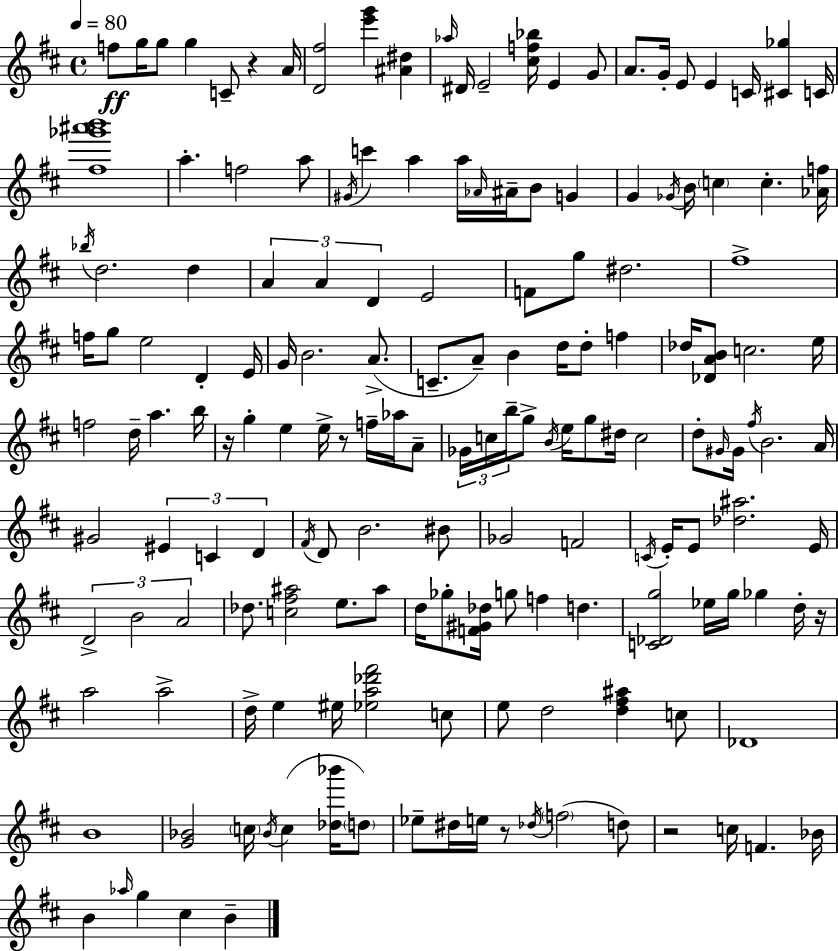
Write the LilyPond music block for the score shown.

{
  \clef treble
  \time 4/4
  \defaultTimeSignature
  \key d \major
  \tempo 4 = 80
  f''8\ff g''16 g''8 g''4 c'8-- r4 a'16 | <d' fis''>2 <e''' g'''>4 <ais' dis''>4 | \grace { aes''16 } dis'16 e'2-- <cis'' f'' bes''>16 e'4 g'8 | a'8. g'16-. e'8 e'4 c'16 <cis' ges''>4 c'16 | \break <fis'' ges''' ais''' b'''>1 | a''4.-. f''2 a''8 | \acciaccatura { gis'16 } c'''4 a''4 a''16 \grace { aes'16 } ais'16-- b'8 g'4 | g'4 \acciaccatura { ges'16 } b'16 \parenthesize c''4 c''4.-. <aes' f''>16 | \break \acciaccatura { bes''16 } d''2. d''4 | \tuplet 3/2 { a'4 a'4 d'4 } e'2 | f'8 g''8 dis''2. | fis''1-> | \break f''16 g''8 e''2 d'4-. e'16 | g'16 b'2. a'8.->( | c'8.-- a'8--) b'4 d''16 d''8-. f''4 | des''16 <des' a' b'>8 c''2. e''16 | \break f''2 d''16-- a''4. b''16 | r16 g''4-. e''4 e''16-> r8 f''16-- aes''16 a'8-- | \tuplet 3/2 { ges'16 c''16 b''16-- } g''8-> \acciaccatura { b'16 } e''16 g''8 dis''16 c''2 | d''8-. \grace { gis'16 } gis'16 \acciaccatura { fis''16 } b'2. a'16 | \break gis'2 \tuplet 3/2 { eis'4 c'4 d'4 } | \acciaccatura { fis'16 } d'8 b'2. bis'8 | ges'2 f'2 | \acciaccatura { c'16 } e'16-. e'8 <des'' ais''>2. e'16 | \break \tuplet 3/2 { d'2-> b'2 a'2 } | des''8. <c'' fis'' ais''>2 e''8. ais''8 | d''16 ges''8-. <f' gis' des''>16 g''8 f''4 d''4. | <c' des' g''>2 ees''16 g''16 ges''4 d''16-. r16 | \break a''2 a''2-> | d''16-> e''4 eis''16 <ees'' a'' des''' fis'''>2 c''8 | e''8 d''2 <d'' fis'' ais''>4 c''8 | des'1 | \break b'1 | <g' bes'>2 \parenthesize c''16 \acciaccatura { bes'16 } c''4( <des'' bes'''>16 \parenthesize d''8) | ees''8-- dis''16 e''16 r8 \acciaccatura { des''16 }( \parenthesize f''2 d''8) | r2 c''16 f'4. bes'16 | \break b'4 \grace { aes''16 } g''4 cis''4 b'4-- | \bar "|."
}